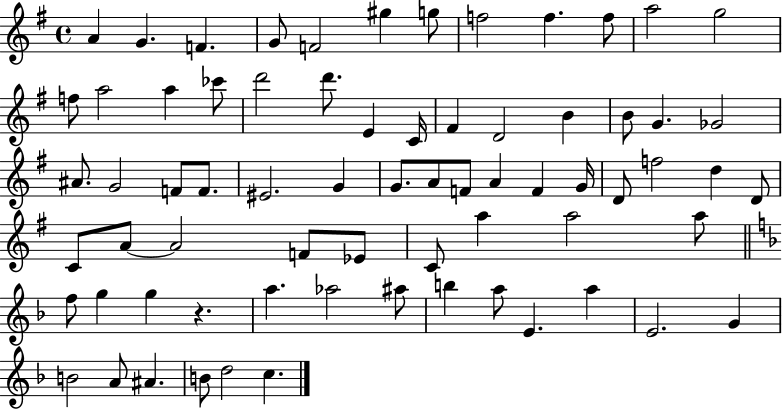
X:1
T:
M:C
L:1/8
K:G
A2 G3 =F3 | G =F4 ^g2 =g | =f4 =f3 =f | a4 g4 |
=f a4 a2 _c' | d'4 d'3/2 E2 C/2 | F2 D4 B2 | B G3 _G4 |
^A3/2 G4 =F =F3/2 | ^E6 G2 | G3/2 A =F A2 =F2 G/2 | D =f4 d2 D |
C A- A4 =F _E | C a2 a4 a ||
K:Dm
f g2 g2 z3 | a3 _a4 ^a | =b2 a E3 a2 | E6 G2 |
=B4 A ^A3 | =B d4 c3 |]